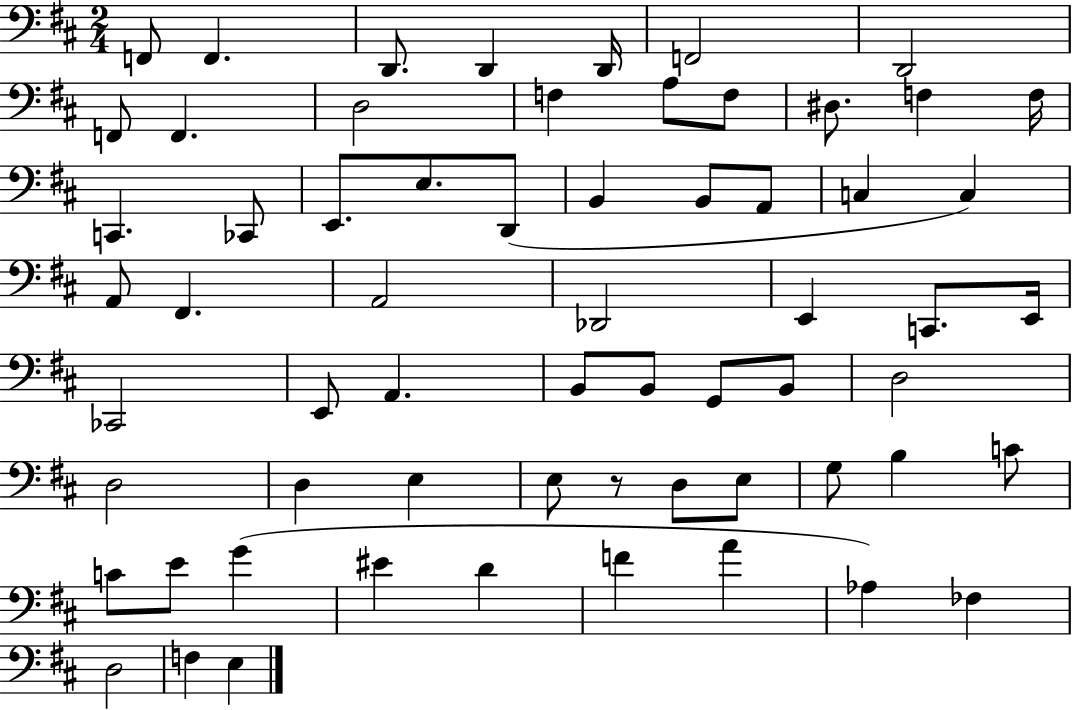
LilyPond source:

{
  \clef bass
  \numericTimeSignature
  \time 2/4
  \key d \major
  f,8 f,4. | d,8. d,4 d,16 | f,2 | d,2 | \break f,8 f,4. | d2 | f4 a8 f8 | dis8. f4 f16 | \break c,4. ces,8 | e,8. e8. d,8( | b,4 b,8 a,8 | c4 c4) | \break a,8 fis,4. | a,2 | des,2 | e,4 c,8. e,16 | \break ces,2 | e,8 a,4. | b,8 b,8 g,8 b,8 | d2 | \break d2 | d4 e4 | e8 r8 d8 e8 | g8 b4 c'8 | \break c'8 e'8 g'4( | eis'4 d'4 | f'4 a'4 | aes4) fes4 | \break d2 | f4 e4 | \bar "|."
}